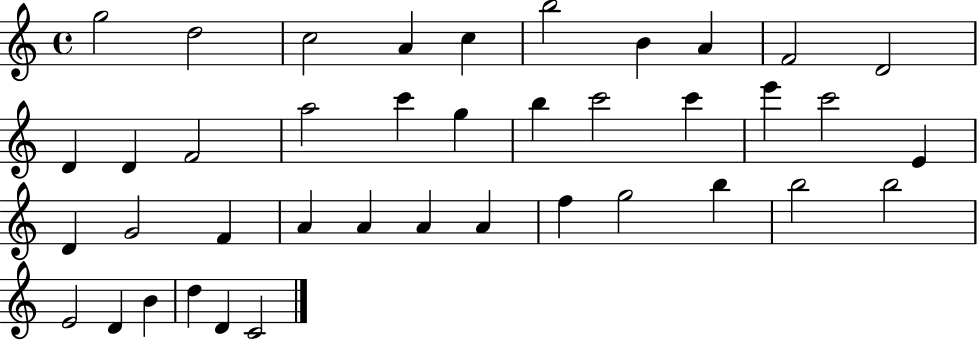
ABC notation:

X:1
T:
M:C
L:1/8
K:C
g4 d4 | c4 A2 c2 | b4 B2 A2 | F4 D4 |
D2 D2 F4 | a4 c'2 g2 | b2 c'4 c'2 | e'2 c'4 E2 |
D2 G4 F2 | A2 A2 A2 A2 | f2 g4 b2 | b4 b4 |
E4 D2 B2 | d2 D2 C4 |]